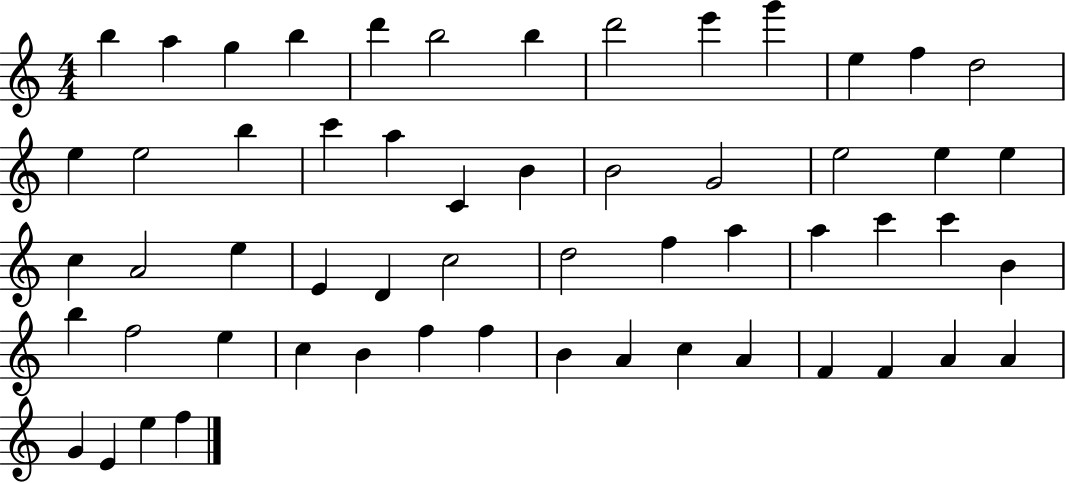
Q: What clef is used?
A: treble